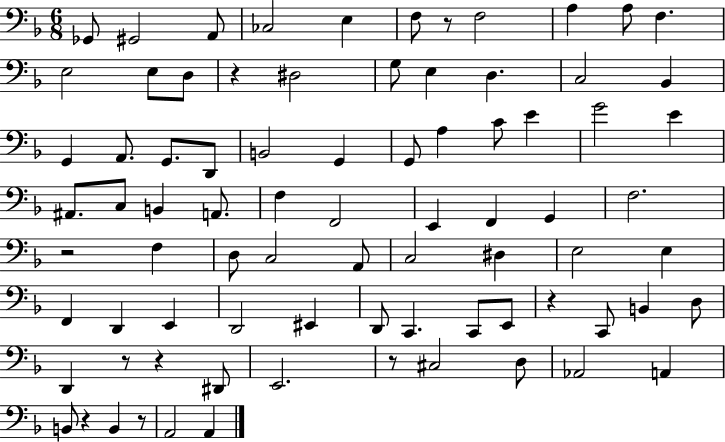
{
  \clef bass
  \numericTimeSignature
  \time 6/8
  \key f \major
  ges,8 gis,2 a,8 | ces2 e4 | f8 r8 f2 | a4 a8 f4. | \break e2 e8 d8 | r4 dis2 | g8 e4 d4. | c2 bes,4 | \break g,4 a,8. g,8. d,8 | b,2 g,4 | g,8 a4 c'8 e'4 | g'2 e'4 | \break ais,8. c8 b,4 a,8. | f4 f,2 | e,4 f,4 g,4 | f2. | \break r2 f4 | d8 c2 a,8 | c2 dis4 | e2 e4 | \break f,4 d,4 e,4 | d,2 eis,4 | d,8 c,4. c,8 e,8 | r4 c,8 b,4 d8 | \break d,4 r8 r4 dis,8 | e,2. | r8 cis2 d8 | aes,2 a,4 | \break b,8 r4 b,4 r8 | a,2 a,4 | \bar "|."
}